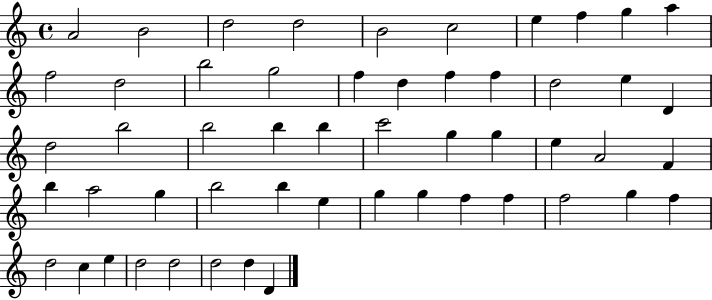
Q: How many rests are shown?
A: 0